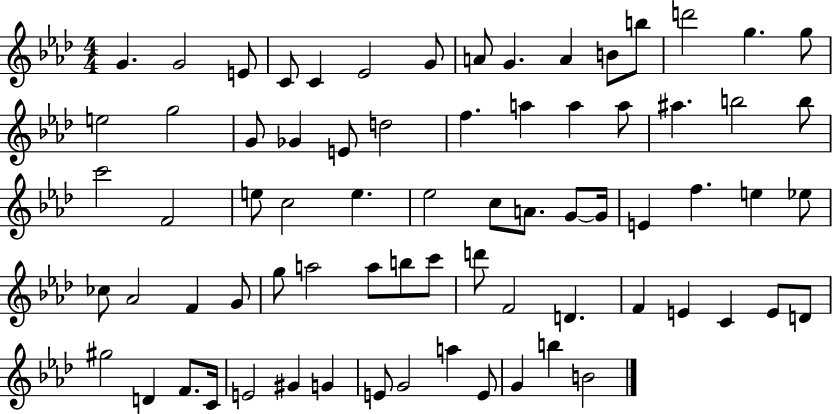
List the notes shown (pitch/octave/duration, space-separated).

G4/q. G4/h E4/e C4/e C4/q Eb4/h G4/e A4/e G4/q. A4/q B4/e B5/e D6/h G5/q. G5/e E5/h G5/h G4/e Gb4/q E4/e D5/h F5/q. A5/q A5/q A5/e A#5/q. B5/h B5/e C6/h F4/h E5/e C5/h E5/q. Eb5/h C5/e A4/e. G4/e G4/s E4/q F5/q. E5/q Eb5/e Cb5/e Ab4/h F4/q G4/e G5/e A5/h A5/e B5/e C6/e D6/e F4/h D4/q. F4/q E4/q C4/q E4/e D4/e G#5/h D4/q F4/e. C4/s E4/h G#4/q G4/q E4/e G4/h A5/q E4/e G4/q B5/q B4/h